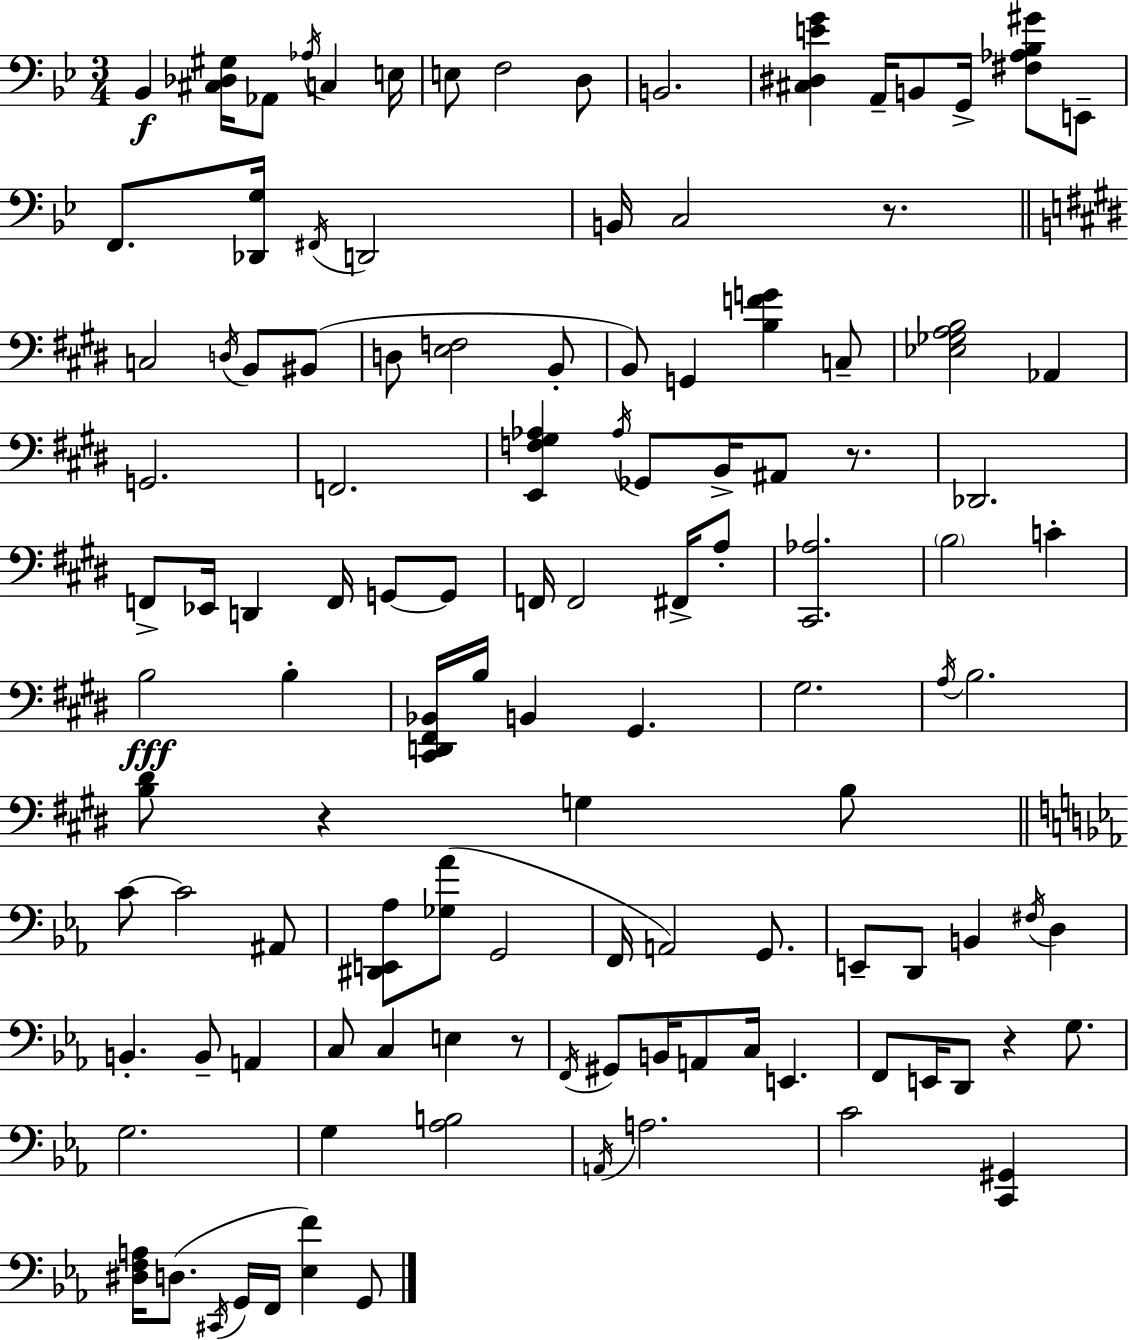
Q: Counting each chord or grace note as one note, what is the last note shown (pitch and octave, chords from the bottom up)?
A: G2